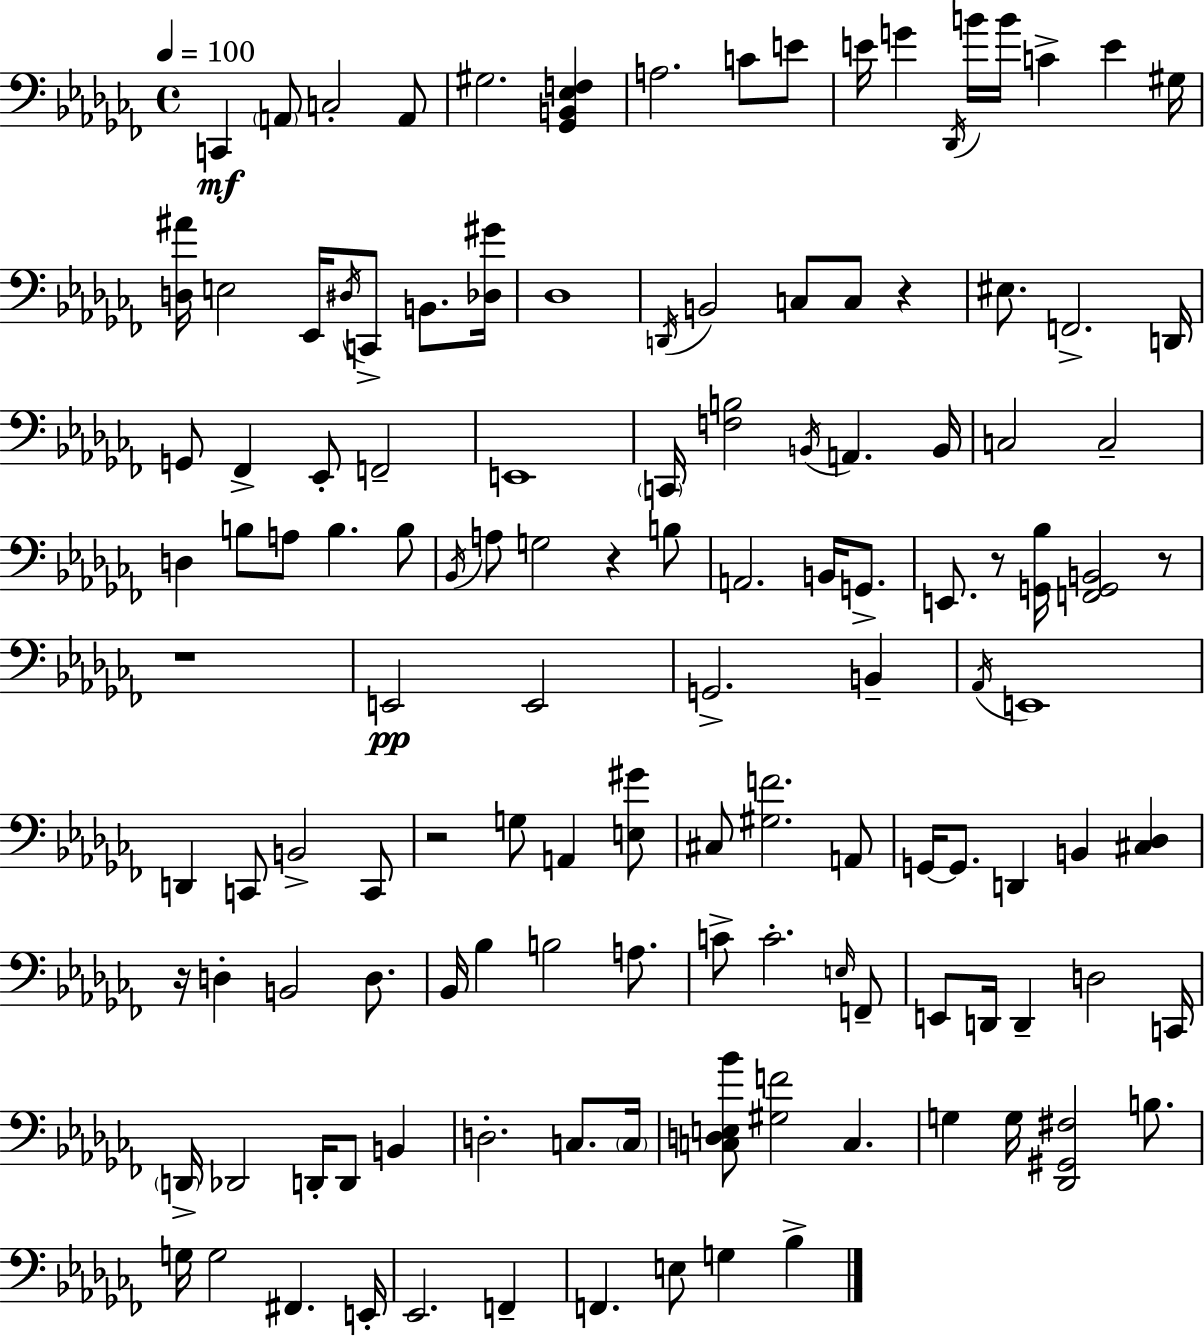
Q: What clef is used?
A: bass